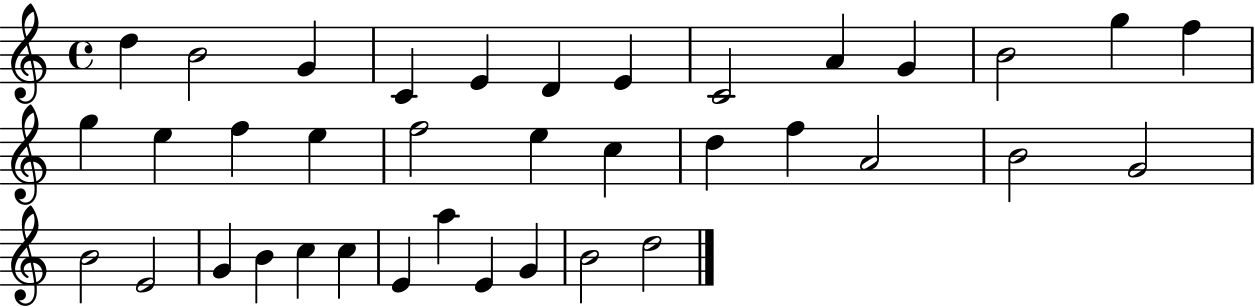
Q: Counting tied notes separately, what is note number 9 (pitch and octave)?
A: A4